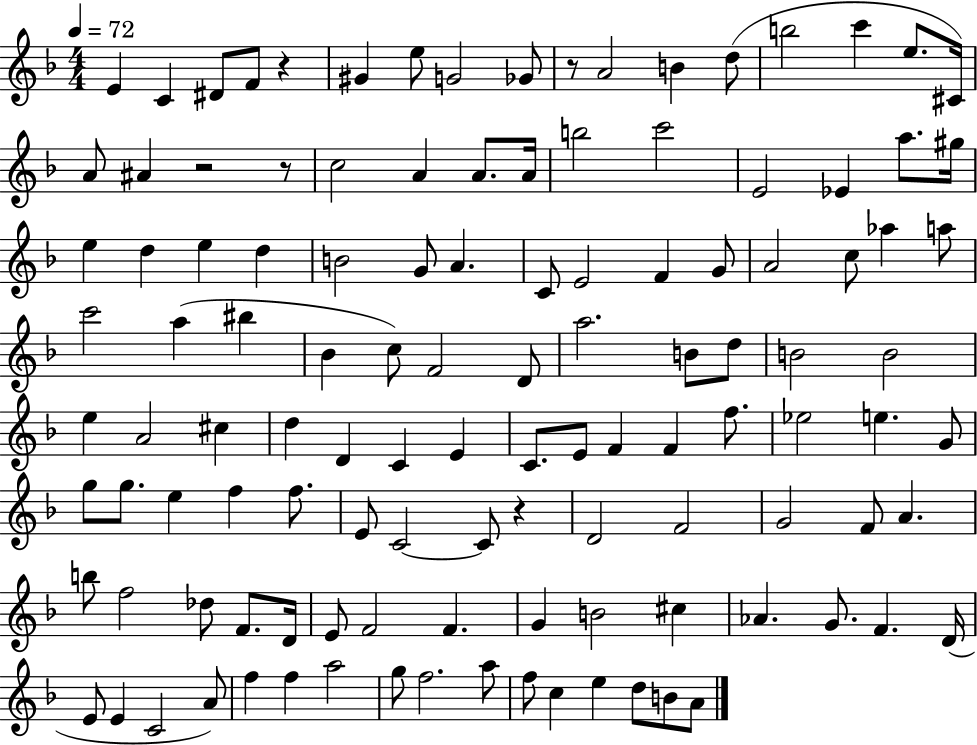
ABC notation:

X:1
T:
M:4/4
L:1/8
Q:1/4=72
K:F
E2 C2 ^D F z2 | ^G2 e =G4 _G | z A4 =B2 (d | =b4 c'2 e3/2 ^C/2) |
A ^A2 z4 z | c4 A2 A3/2 A/2 | =b4 c'4 | E4 _E2 a3/2 ^g/2 |
e2 d2 e2 d2 | =B4 G A3 | C E4 F2 G | A4 c _a2 =a |
c'4 (a2 ^b2 | B2 c) F4 D | a6 =B d | =B4 =B4 |
e2 A4 ^c2 | d2 D2 C2 E2 | C3/2 E F2 F2 f3/2 | _e4 =e3 G |
g g3/2 e2 f2 f3/2 | E C4- C z2 | D4 F4 | G4 F A3 |
=b f4 _d F3/2 =D/2 | E F4 F3 | G2 =B4 ^c2 | _A3 G3/2 F3 (D/2 |
E E2 C4 A) | f2 f2 a4 | g f6 a | f c2 e2 d =B A |]